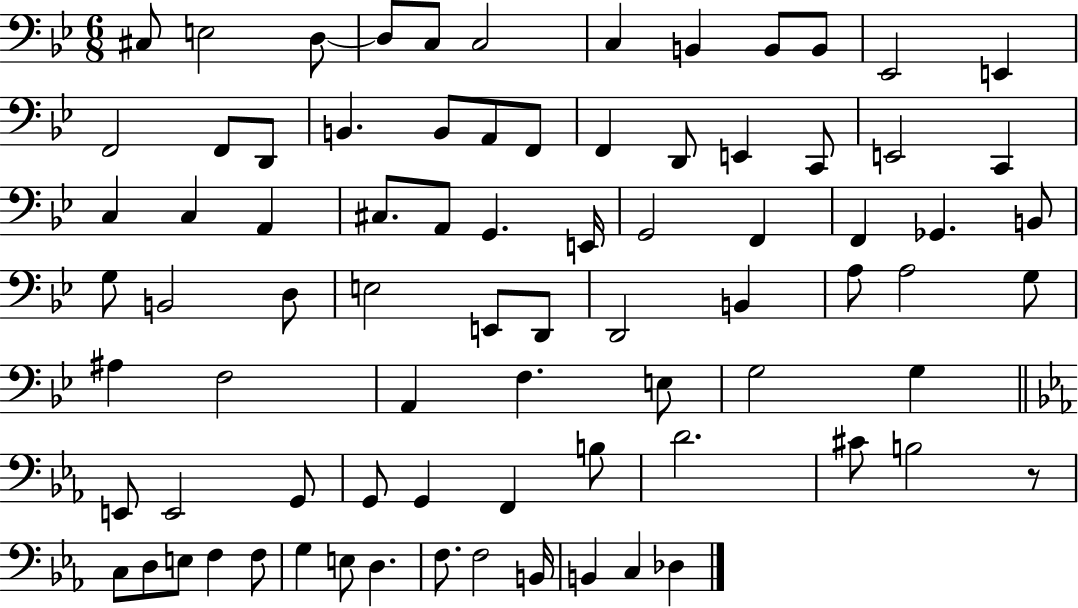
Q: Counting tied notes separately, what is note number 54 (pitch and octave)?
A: G3